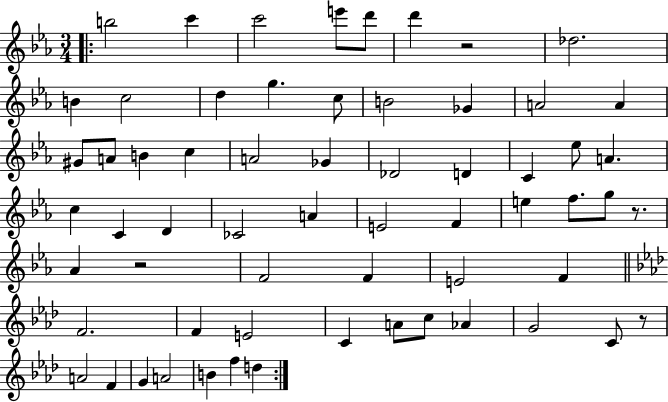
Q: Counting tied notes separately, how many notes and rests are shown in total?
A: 62